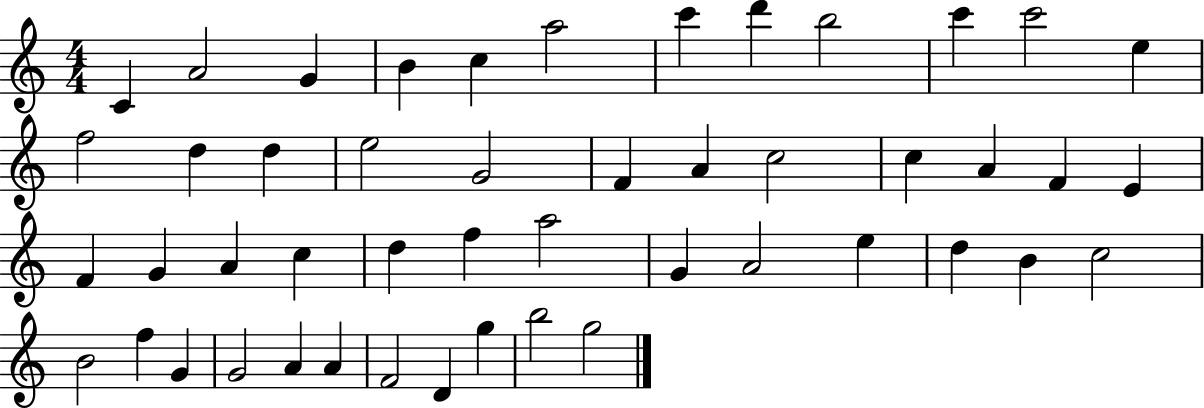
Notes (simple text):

C4/q A4/h G4/q B4/q C5/q A5/h C6/q D6/q B5/h C6/q C6/h E5/q F5/h D5/q D5/q E5/h G4/h F4/q A4/q C5/h C5/q A4/q F4/q E4/q F4/q G4/q A4/q C5/q D5/q F5/q A5/h G4/q A4/h E5/q D5/q B4/q C5/h B4/h F5/q G4/q G4/h A4/q A4/q F4/h D4/q G5/q B5/h G5/h